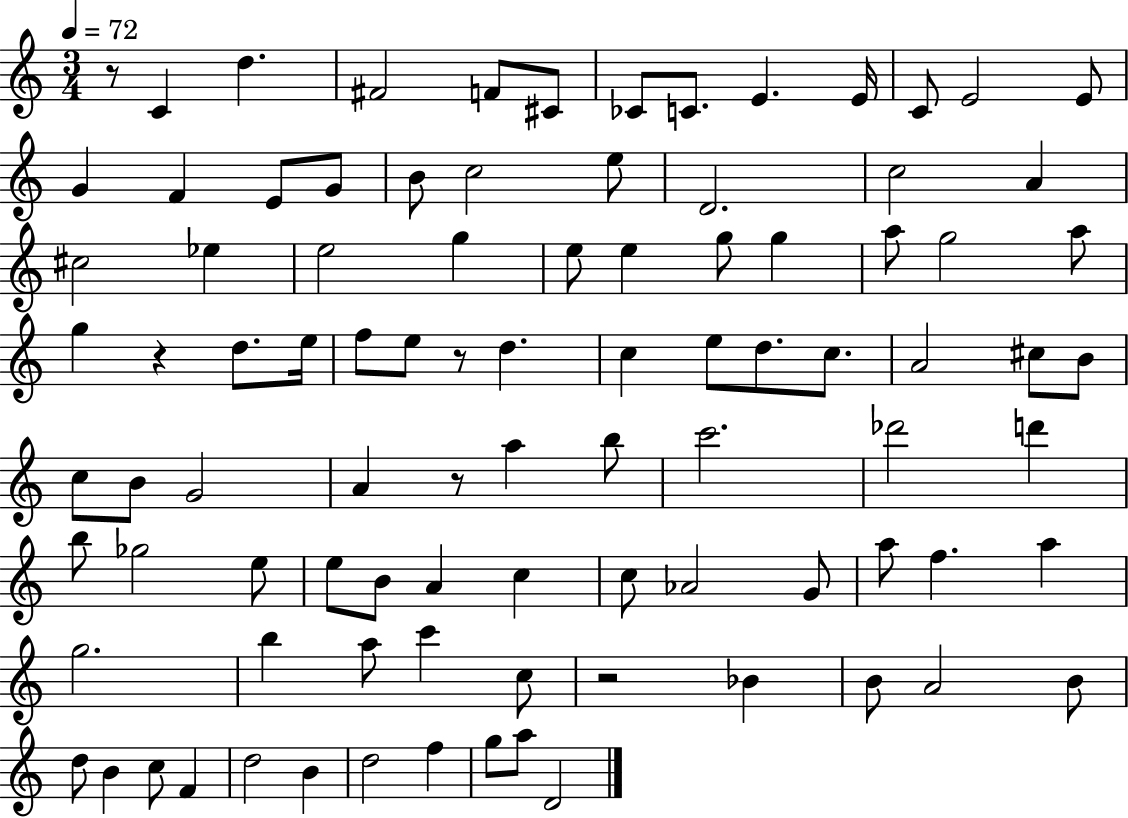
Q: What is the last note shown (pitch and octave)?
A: D4